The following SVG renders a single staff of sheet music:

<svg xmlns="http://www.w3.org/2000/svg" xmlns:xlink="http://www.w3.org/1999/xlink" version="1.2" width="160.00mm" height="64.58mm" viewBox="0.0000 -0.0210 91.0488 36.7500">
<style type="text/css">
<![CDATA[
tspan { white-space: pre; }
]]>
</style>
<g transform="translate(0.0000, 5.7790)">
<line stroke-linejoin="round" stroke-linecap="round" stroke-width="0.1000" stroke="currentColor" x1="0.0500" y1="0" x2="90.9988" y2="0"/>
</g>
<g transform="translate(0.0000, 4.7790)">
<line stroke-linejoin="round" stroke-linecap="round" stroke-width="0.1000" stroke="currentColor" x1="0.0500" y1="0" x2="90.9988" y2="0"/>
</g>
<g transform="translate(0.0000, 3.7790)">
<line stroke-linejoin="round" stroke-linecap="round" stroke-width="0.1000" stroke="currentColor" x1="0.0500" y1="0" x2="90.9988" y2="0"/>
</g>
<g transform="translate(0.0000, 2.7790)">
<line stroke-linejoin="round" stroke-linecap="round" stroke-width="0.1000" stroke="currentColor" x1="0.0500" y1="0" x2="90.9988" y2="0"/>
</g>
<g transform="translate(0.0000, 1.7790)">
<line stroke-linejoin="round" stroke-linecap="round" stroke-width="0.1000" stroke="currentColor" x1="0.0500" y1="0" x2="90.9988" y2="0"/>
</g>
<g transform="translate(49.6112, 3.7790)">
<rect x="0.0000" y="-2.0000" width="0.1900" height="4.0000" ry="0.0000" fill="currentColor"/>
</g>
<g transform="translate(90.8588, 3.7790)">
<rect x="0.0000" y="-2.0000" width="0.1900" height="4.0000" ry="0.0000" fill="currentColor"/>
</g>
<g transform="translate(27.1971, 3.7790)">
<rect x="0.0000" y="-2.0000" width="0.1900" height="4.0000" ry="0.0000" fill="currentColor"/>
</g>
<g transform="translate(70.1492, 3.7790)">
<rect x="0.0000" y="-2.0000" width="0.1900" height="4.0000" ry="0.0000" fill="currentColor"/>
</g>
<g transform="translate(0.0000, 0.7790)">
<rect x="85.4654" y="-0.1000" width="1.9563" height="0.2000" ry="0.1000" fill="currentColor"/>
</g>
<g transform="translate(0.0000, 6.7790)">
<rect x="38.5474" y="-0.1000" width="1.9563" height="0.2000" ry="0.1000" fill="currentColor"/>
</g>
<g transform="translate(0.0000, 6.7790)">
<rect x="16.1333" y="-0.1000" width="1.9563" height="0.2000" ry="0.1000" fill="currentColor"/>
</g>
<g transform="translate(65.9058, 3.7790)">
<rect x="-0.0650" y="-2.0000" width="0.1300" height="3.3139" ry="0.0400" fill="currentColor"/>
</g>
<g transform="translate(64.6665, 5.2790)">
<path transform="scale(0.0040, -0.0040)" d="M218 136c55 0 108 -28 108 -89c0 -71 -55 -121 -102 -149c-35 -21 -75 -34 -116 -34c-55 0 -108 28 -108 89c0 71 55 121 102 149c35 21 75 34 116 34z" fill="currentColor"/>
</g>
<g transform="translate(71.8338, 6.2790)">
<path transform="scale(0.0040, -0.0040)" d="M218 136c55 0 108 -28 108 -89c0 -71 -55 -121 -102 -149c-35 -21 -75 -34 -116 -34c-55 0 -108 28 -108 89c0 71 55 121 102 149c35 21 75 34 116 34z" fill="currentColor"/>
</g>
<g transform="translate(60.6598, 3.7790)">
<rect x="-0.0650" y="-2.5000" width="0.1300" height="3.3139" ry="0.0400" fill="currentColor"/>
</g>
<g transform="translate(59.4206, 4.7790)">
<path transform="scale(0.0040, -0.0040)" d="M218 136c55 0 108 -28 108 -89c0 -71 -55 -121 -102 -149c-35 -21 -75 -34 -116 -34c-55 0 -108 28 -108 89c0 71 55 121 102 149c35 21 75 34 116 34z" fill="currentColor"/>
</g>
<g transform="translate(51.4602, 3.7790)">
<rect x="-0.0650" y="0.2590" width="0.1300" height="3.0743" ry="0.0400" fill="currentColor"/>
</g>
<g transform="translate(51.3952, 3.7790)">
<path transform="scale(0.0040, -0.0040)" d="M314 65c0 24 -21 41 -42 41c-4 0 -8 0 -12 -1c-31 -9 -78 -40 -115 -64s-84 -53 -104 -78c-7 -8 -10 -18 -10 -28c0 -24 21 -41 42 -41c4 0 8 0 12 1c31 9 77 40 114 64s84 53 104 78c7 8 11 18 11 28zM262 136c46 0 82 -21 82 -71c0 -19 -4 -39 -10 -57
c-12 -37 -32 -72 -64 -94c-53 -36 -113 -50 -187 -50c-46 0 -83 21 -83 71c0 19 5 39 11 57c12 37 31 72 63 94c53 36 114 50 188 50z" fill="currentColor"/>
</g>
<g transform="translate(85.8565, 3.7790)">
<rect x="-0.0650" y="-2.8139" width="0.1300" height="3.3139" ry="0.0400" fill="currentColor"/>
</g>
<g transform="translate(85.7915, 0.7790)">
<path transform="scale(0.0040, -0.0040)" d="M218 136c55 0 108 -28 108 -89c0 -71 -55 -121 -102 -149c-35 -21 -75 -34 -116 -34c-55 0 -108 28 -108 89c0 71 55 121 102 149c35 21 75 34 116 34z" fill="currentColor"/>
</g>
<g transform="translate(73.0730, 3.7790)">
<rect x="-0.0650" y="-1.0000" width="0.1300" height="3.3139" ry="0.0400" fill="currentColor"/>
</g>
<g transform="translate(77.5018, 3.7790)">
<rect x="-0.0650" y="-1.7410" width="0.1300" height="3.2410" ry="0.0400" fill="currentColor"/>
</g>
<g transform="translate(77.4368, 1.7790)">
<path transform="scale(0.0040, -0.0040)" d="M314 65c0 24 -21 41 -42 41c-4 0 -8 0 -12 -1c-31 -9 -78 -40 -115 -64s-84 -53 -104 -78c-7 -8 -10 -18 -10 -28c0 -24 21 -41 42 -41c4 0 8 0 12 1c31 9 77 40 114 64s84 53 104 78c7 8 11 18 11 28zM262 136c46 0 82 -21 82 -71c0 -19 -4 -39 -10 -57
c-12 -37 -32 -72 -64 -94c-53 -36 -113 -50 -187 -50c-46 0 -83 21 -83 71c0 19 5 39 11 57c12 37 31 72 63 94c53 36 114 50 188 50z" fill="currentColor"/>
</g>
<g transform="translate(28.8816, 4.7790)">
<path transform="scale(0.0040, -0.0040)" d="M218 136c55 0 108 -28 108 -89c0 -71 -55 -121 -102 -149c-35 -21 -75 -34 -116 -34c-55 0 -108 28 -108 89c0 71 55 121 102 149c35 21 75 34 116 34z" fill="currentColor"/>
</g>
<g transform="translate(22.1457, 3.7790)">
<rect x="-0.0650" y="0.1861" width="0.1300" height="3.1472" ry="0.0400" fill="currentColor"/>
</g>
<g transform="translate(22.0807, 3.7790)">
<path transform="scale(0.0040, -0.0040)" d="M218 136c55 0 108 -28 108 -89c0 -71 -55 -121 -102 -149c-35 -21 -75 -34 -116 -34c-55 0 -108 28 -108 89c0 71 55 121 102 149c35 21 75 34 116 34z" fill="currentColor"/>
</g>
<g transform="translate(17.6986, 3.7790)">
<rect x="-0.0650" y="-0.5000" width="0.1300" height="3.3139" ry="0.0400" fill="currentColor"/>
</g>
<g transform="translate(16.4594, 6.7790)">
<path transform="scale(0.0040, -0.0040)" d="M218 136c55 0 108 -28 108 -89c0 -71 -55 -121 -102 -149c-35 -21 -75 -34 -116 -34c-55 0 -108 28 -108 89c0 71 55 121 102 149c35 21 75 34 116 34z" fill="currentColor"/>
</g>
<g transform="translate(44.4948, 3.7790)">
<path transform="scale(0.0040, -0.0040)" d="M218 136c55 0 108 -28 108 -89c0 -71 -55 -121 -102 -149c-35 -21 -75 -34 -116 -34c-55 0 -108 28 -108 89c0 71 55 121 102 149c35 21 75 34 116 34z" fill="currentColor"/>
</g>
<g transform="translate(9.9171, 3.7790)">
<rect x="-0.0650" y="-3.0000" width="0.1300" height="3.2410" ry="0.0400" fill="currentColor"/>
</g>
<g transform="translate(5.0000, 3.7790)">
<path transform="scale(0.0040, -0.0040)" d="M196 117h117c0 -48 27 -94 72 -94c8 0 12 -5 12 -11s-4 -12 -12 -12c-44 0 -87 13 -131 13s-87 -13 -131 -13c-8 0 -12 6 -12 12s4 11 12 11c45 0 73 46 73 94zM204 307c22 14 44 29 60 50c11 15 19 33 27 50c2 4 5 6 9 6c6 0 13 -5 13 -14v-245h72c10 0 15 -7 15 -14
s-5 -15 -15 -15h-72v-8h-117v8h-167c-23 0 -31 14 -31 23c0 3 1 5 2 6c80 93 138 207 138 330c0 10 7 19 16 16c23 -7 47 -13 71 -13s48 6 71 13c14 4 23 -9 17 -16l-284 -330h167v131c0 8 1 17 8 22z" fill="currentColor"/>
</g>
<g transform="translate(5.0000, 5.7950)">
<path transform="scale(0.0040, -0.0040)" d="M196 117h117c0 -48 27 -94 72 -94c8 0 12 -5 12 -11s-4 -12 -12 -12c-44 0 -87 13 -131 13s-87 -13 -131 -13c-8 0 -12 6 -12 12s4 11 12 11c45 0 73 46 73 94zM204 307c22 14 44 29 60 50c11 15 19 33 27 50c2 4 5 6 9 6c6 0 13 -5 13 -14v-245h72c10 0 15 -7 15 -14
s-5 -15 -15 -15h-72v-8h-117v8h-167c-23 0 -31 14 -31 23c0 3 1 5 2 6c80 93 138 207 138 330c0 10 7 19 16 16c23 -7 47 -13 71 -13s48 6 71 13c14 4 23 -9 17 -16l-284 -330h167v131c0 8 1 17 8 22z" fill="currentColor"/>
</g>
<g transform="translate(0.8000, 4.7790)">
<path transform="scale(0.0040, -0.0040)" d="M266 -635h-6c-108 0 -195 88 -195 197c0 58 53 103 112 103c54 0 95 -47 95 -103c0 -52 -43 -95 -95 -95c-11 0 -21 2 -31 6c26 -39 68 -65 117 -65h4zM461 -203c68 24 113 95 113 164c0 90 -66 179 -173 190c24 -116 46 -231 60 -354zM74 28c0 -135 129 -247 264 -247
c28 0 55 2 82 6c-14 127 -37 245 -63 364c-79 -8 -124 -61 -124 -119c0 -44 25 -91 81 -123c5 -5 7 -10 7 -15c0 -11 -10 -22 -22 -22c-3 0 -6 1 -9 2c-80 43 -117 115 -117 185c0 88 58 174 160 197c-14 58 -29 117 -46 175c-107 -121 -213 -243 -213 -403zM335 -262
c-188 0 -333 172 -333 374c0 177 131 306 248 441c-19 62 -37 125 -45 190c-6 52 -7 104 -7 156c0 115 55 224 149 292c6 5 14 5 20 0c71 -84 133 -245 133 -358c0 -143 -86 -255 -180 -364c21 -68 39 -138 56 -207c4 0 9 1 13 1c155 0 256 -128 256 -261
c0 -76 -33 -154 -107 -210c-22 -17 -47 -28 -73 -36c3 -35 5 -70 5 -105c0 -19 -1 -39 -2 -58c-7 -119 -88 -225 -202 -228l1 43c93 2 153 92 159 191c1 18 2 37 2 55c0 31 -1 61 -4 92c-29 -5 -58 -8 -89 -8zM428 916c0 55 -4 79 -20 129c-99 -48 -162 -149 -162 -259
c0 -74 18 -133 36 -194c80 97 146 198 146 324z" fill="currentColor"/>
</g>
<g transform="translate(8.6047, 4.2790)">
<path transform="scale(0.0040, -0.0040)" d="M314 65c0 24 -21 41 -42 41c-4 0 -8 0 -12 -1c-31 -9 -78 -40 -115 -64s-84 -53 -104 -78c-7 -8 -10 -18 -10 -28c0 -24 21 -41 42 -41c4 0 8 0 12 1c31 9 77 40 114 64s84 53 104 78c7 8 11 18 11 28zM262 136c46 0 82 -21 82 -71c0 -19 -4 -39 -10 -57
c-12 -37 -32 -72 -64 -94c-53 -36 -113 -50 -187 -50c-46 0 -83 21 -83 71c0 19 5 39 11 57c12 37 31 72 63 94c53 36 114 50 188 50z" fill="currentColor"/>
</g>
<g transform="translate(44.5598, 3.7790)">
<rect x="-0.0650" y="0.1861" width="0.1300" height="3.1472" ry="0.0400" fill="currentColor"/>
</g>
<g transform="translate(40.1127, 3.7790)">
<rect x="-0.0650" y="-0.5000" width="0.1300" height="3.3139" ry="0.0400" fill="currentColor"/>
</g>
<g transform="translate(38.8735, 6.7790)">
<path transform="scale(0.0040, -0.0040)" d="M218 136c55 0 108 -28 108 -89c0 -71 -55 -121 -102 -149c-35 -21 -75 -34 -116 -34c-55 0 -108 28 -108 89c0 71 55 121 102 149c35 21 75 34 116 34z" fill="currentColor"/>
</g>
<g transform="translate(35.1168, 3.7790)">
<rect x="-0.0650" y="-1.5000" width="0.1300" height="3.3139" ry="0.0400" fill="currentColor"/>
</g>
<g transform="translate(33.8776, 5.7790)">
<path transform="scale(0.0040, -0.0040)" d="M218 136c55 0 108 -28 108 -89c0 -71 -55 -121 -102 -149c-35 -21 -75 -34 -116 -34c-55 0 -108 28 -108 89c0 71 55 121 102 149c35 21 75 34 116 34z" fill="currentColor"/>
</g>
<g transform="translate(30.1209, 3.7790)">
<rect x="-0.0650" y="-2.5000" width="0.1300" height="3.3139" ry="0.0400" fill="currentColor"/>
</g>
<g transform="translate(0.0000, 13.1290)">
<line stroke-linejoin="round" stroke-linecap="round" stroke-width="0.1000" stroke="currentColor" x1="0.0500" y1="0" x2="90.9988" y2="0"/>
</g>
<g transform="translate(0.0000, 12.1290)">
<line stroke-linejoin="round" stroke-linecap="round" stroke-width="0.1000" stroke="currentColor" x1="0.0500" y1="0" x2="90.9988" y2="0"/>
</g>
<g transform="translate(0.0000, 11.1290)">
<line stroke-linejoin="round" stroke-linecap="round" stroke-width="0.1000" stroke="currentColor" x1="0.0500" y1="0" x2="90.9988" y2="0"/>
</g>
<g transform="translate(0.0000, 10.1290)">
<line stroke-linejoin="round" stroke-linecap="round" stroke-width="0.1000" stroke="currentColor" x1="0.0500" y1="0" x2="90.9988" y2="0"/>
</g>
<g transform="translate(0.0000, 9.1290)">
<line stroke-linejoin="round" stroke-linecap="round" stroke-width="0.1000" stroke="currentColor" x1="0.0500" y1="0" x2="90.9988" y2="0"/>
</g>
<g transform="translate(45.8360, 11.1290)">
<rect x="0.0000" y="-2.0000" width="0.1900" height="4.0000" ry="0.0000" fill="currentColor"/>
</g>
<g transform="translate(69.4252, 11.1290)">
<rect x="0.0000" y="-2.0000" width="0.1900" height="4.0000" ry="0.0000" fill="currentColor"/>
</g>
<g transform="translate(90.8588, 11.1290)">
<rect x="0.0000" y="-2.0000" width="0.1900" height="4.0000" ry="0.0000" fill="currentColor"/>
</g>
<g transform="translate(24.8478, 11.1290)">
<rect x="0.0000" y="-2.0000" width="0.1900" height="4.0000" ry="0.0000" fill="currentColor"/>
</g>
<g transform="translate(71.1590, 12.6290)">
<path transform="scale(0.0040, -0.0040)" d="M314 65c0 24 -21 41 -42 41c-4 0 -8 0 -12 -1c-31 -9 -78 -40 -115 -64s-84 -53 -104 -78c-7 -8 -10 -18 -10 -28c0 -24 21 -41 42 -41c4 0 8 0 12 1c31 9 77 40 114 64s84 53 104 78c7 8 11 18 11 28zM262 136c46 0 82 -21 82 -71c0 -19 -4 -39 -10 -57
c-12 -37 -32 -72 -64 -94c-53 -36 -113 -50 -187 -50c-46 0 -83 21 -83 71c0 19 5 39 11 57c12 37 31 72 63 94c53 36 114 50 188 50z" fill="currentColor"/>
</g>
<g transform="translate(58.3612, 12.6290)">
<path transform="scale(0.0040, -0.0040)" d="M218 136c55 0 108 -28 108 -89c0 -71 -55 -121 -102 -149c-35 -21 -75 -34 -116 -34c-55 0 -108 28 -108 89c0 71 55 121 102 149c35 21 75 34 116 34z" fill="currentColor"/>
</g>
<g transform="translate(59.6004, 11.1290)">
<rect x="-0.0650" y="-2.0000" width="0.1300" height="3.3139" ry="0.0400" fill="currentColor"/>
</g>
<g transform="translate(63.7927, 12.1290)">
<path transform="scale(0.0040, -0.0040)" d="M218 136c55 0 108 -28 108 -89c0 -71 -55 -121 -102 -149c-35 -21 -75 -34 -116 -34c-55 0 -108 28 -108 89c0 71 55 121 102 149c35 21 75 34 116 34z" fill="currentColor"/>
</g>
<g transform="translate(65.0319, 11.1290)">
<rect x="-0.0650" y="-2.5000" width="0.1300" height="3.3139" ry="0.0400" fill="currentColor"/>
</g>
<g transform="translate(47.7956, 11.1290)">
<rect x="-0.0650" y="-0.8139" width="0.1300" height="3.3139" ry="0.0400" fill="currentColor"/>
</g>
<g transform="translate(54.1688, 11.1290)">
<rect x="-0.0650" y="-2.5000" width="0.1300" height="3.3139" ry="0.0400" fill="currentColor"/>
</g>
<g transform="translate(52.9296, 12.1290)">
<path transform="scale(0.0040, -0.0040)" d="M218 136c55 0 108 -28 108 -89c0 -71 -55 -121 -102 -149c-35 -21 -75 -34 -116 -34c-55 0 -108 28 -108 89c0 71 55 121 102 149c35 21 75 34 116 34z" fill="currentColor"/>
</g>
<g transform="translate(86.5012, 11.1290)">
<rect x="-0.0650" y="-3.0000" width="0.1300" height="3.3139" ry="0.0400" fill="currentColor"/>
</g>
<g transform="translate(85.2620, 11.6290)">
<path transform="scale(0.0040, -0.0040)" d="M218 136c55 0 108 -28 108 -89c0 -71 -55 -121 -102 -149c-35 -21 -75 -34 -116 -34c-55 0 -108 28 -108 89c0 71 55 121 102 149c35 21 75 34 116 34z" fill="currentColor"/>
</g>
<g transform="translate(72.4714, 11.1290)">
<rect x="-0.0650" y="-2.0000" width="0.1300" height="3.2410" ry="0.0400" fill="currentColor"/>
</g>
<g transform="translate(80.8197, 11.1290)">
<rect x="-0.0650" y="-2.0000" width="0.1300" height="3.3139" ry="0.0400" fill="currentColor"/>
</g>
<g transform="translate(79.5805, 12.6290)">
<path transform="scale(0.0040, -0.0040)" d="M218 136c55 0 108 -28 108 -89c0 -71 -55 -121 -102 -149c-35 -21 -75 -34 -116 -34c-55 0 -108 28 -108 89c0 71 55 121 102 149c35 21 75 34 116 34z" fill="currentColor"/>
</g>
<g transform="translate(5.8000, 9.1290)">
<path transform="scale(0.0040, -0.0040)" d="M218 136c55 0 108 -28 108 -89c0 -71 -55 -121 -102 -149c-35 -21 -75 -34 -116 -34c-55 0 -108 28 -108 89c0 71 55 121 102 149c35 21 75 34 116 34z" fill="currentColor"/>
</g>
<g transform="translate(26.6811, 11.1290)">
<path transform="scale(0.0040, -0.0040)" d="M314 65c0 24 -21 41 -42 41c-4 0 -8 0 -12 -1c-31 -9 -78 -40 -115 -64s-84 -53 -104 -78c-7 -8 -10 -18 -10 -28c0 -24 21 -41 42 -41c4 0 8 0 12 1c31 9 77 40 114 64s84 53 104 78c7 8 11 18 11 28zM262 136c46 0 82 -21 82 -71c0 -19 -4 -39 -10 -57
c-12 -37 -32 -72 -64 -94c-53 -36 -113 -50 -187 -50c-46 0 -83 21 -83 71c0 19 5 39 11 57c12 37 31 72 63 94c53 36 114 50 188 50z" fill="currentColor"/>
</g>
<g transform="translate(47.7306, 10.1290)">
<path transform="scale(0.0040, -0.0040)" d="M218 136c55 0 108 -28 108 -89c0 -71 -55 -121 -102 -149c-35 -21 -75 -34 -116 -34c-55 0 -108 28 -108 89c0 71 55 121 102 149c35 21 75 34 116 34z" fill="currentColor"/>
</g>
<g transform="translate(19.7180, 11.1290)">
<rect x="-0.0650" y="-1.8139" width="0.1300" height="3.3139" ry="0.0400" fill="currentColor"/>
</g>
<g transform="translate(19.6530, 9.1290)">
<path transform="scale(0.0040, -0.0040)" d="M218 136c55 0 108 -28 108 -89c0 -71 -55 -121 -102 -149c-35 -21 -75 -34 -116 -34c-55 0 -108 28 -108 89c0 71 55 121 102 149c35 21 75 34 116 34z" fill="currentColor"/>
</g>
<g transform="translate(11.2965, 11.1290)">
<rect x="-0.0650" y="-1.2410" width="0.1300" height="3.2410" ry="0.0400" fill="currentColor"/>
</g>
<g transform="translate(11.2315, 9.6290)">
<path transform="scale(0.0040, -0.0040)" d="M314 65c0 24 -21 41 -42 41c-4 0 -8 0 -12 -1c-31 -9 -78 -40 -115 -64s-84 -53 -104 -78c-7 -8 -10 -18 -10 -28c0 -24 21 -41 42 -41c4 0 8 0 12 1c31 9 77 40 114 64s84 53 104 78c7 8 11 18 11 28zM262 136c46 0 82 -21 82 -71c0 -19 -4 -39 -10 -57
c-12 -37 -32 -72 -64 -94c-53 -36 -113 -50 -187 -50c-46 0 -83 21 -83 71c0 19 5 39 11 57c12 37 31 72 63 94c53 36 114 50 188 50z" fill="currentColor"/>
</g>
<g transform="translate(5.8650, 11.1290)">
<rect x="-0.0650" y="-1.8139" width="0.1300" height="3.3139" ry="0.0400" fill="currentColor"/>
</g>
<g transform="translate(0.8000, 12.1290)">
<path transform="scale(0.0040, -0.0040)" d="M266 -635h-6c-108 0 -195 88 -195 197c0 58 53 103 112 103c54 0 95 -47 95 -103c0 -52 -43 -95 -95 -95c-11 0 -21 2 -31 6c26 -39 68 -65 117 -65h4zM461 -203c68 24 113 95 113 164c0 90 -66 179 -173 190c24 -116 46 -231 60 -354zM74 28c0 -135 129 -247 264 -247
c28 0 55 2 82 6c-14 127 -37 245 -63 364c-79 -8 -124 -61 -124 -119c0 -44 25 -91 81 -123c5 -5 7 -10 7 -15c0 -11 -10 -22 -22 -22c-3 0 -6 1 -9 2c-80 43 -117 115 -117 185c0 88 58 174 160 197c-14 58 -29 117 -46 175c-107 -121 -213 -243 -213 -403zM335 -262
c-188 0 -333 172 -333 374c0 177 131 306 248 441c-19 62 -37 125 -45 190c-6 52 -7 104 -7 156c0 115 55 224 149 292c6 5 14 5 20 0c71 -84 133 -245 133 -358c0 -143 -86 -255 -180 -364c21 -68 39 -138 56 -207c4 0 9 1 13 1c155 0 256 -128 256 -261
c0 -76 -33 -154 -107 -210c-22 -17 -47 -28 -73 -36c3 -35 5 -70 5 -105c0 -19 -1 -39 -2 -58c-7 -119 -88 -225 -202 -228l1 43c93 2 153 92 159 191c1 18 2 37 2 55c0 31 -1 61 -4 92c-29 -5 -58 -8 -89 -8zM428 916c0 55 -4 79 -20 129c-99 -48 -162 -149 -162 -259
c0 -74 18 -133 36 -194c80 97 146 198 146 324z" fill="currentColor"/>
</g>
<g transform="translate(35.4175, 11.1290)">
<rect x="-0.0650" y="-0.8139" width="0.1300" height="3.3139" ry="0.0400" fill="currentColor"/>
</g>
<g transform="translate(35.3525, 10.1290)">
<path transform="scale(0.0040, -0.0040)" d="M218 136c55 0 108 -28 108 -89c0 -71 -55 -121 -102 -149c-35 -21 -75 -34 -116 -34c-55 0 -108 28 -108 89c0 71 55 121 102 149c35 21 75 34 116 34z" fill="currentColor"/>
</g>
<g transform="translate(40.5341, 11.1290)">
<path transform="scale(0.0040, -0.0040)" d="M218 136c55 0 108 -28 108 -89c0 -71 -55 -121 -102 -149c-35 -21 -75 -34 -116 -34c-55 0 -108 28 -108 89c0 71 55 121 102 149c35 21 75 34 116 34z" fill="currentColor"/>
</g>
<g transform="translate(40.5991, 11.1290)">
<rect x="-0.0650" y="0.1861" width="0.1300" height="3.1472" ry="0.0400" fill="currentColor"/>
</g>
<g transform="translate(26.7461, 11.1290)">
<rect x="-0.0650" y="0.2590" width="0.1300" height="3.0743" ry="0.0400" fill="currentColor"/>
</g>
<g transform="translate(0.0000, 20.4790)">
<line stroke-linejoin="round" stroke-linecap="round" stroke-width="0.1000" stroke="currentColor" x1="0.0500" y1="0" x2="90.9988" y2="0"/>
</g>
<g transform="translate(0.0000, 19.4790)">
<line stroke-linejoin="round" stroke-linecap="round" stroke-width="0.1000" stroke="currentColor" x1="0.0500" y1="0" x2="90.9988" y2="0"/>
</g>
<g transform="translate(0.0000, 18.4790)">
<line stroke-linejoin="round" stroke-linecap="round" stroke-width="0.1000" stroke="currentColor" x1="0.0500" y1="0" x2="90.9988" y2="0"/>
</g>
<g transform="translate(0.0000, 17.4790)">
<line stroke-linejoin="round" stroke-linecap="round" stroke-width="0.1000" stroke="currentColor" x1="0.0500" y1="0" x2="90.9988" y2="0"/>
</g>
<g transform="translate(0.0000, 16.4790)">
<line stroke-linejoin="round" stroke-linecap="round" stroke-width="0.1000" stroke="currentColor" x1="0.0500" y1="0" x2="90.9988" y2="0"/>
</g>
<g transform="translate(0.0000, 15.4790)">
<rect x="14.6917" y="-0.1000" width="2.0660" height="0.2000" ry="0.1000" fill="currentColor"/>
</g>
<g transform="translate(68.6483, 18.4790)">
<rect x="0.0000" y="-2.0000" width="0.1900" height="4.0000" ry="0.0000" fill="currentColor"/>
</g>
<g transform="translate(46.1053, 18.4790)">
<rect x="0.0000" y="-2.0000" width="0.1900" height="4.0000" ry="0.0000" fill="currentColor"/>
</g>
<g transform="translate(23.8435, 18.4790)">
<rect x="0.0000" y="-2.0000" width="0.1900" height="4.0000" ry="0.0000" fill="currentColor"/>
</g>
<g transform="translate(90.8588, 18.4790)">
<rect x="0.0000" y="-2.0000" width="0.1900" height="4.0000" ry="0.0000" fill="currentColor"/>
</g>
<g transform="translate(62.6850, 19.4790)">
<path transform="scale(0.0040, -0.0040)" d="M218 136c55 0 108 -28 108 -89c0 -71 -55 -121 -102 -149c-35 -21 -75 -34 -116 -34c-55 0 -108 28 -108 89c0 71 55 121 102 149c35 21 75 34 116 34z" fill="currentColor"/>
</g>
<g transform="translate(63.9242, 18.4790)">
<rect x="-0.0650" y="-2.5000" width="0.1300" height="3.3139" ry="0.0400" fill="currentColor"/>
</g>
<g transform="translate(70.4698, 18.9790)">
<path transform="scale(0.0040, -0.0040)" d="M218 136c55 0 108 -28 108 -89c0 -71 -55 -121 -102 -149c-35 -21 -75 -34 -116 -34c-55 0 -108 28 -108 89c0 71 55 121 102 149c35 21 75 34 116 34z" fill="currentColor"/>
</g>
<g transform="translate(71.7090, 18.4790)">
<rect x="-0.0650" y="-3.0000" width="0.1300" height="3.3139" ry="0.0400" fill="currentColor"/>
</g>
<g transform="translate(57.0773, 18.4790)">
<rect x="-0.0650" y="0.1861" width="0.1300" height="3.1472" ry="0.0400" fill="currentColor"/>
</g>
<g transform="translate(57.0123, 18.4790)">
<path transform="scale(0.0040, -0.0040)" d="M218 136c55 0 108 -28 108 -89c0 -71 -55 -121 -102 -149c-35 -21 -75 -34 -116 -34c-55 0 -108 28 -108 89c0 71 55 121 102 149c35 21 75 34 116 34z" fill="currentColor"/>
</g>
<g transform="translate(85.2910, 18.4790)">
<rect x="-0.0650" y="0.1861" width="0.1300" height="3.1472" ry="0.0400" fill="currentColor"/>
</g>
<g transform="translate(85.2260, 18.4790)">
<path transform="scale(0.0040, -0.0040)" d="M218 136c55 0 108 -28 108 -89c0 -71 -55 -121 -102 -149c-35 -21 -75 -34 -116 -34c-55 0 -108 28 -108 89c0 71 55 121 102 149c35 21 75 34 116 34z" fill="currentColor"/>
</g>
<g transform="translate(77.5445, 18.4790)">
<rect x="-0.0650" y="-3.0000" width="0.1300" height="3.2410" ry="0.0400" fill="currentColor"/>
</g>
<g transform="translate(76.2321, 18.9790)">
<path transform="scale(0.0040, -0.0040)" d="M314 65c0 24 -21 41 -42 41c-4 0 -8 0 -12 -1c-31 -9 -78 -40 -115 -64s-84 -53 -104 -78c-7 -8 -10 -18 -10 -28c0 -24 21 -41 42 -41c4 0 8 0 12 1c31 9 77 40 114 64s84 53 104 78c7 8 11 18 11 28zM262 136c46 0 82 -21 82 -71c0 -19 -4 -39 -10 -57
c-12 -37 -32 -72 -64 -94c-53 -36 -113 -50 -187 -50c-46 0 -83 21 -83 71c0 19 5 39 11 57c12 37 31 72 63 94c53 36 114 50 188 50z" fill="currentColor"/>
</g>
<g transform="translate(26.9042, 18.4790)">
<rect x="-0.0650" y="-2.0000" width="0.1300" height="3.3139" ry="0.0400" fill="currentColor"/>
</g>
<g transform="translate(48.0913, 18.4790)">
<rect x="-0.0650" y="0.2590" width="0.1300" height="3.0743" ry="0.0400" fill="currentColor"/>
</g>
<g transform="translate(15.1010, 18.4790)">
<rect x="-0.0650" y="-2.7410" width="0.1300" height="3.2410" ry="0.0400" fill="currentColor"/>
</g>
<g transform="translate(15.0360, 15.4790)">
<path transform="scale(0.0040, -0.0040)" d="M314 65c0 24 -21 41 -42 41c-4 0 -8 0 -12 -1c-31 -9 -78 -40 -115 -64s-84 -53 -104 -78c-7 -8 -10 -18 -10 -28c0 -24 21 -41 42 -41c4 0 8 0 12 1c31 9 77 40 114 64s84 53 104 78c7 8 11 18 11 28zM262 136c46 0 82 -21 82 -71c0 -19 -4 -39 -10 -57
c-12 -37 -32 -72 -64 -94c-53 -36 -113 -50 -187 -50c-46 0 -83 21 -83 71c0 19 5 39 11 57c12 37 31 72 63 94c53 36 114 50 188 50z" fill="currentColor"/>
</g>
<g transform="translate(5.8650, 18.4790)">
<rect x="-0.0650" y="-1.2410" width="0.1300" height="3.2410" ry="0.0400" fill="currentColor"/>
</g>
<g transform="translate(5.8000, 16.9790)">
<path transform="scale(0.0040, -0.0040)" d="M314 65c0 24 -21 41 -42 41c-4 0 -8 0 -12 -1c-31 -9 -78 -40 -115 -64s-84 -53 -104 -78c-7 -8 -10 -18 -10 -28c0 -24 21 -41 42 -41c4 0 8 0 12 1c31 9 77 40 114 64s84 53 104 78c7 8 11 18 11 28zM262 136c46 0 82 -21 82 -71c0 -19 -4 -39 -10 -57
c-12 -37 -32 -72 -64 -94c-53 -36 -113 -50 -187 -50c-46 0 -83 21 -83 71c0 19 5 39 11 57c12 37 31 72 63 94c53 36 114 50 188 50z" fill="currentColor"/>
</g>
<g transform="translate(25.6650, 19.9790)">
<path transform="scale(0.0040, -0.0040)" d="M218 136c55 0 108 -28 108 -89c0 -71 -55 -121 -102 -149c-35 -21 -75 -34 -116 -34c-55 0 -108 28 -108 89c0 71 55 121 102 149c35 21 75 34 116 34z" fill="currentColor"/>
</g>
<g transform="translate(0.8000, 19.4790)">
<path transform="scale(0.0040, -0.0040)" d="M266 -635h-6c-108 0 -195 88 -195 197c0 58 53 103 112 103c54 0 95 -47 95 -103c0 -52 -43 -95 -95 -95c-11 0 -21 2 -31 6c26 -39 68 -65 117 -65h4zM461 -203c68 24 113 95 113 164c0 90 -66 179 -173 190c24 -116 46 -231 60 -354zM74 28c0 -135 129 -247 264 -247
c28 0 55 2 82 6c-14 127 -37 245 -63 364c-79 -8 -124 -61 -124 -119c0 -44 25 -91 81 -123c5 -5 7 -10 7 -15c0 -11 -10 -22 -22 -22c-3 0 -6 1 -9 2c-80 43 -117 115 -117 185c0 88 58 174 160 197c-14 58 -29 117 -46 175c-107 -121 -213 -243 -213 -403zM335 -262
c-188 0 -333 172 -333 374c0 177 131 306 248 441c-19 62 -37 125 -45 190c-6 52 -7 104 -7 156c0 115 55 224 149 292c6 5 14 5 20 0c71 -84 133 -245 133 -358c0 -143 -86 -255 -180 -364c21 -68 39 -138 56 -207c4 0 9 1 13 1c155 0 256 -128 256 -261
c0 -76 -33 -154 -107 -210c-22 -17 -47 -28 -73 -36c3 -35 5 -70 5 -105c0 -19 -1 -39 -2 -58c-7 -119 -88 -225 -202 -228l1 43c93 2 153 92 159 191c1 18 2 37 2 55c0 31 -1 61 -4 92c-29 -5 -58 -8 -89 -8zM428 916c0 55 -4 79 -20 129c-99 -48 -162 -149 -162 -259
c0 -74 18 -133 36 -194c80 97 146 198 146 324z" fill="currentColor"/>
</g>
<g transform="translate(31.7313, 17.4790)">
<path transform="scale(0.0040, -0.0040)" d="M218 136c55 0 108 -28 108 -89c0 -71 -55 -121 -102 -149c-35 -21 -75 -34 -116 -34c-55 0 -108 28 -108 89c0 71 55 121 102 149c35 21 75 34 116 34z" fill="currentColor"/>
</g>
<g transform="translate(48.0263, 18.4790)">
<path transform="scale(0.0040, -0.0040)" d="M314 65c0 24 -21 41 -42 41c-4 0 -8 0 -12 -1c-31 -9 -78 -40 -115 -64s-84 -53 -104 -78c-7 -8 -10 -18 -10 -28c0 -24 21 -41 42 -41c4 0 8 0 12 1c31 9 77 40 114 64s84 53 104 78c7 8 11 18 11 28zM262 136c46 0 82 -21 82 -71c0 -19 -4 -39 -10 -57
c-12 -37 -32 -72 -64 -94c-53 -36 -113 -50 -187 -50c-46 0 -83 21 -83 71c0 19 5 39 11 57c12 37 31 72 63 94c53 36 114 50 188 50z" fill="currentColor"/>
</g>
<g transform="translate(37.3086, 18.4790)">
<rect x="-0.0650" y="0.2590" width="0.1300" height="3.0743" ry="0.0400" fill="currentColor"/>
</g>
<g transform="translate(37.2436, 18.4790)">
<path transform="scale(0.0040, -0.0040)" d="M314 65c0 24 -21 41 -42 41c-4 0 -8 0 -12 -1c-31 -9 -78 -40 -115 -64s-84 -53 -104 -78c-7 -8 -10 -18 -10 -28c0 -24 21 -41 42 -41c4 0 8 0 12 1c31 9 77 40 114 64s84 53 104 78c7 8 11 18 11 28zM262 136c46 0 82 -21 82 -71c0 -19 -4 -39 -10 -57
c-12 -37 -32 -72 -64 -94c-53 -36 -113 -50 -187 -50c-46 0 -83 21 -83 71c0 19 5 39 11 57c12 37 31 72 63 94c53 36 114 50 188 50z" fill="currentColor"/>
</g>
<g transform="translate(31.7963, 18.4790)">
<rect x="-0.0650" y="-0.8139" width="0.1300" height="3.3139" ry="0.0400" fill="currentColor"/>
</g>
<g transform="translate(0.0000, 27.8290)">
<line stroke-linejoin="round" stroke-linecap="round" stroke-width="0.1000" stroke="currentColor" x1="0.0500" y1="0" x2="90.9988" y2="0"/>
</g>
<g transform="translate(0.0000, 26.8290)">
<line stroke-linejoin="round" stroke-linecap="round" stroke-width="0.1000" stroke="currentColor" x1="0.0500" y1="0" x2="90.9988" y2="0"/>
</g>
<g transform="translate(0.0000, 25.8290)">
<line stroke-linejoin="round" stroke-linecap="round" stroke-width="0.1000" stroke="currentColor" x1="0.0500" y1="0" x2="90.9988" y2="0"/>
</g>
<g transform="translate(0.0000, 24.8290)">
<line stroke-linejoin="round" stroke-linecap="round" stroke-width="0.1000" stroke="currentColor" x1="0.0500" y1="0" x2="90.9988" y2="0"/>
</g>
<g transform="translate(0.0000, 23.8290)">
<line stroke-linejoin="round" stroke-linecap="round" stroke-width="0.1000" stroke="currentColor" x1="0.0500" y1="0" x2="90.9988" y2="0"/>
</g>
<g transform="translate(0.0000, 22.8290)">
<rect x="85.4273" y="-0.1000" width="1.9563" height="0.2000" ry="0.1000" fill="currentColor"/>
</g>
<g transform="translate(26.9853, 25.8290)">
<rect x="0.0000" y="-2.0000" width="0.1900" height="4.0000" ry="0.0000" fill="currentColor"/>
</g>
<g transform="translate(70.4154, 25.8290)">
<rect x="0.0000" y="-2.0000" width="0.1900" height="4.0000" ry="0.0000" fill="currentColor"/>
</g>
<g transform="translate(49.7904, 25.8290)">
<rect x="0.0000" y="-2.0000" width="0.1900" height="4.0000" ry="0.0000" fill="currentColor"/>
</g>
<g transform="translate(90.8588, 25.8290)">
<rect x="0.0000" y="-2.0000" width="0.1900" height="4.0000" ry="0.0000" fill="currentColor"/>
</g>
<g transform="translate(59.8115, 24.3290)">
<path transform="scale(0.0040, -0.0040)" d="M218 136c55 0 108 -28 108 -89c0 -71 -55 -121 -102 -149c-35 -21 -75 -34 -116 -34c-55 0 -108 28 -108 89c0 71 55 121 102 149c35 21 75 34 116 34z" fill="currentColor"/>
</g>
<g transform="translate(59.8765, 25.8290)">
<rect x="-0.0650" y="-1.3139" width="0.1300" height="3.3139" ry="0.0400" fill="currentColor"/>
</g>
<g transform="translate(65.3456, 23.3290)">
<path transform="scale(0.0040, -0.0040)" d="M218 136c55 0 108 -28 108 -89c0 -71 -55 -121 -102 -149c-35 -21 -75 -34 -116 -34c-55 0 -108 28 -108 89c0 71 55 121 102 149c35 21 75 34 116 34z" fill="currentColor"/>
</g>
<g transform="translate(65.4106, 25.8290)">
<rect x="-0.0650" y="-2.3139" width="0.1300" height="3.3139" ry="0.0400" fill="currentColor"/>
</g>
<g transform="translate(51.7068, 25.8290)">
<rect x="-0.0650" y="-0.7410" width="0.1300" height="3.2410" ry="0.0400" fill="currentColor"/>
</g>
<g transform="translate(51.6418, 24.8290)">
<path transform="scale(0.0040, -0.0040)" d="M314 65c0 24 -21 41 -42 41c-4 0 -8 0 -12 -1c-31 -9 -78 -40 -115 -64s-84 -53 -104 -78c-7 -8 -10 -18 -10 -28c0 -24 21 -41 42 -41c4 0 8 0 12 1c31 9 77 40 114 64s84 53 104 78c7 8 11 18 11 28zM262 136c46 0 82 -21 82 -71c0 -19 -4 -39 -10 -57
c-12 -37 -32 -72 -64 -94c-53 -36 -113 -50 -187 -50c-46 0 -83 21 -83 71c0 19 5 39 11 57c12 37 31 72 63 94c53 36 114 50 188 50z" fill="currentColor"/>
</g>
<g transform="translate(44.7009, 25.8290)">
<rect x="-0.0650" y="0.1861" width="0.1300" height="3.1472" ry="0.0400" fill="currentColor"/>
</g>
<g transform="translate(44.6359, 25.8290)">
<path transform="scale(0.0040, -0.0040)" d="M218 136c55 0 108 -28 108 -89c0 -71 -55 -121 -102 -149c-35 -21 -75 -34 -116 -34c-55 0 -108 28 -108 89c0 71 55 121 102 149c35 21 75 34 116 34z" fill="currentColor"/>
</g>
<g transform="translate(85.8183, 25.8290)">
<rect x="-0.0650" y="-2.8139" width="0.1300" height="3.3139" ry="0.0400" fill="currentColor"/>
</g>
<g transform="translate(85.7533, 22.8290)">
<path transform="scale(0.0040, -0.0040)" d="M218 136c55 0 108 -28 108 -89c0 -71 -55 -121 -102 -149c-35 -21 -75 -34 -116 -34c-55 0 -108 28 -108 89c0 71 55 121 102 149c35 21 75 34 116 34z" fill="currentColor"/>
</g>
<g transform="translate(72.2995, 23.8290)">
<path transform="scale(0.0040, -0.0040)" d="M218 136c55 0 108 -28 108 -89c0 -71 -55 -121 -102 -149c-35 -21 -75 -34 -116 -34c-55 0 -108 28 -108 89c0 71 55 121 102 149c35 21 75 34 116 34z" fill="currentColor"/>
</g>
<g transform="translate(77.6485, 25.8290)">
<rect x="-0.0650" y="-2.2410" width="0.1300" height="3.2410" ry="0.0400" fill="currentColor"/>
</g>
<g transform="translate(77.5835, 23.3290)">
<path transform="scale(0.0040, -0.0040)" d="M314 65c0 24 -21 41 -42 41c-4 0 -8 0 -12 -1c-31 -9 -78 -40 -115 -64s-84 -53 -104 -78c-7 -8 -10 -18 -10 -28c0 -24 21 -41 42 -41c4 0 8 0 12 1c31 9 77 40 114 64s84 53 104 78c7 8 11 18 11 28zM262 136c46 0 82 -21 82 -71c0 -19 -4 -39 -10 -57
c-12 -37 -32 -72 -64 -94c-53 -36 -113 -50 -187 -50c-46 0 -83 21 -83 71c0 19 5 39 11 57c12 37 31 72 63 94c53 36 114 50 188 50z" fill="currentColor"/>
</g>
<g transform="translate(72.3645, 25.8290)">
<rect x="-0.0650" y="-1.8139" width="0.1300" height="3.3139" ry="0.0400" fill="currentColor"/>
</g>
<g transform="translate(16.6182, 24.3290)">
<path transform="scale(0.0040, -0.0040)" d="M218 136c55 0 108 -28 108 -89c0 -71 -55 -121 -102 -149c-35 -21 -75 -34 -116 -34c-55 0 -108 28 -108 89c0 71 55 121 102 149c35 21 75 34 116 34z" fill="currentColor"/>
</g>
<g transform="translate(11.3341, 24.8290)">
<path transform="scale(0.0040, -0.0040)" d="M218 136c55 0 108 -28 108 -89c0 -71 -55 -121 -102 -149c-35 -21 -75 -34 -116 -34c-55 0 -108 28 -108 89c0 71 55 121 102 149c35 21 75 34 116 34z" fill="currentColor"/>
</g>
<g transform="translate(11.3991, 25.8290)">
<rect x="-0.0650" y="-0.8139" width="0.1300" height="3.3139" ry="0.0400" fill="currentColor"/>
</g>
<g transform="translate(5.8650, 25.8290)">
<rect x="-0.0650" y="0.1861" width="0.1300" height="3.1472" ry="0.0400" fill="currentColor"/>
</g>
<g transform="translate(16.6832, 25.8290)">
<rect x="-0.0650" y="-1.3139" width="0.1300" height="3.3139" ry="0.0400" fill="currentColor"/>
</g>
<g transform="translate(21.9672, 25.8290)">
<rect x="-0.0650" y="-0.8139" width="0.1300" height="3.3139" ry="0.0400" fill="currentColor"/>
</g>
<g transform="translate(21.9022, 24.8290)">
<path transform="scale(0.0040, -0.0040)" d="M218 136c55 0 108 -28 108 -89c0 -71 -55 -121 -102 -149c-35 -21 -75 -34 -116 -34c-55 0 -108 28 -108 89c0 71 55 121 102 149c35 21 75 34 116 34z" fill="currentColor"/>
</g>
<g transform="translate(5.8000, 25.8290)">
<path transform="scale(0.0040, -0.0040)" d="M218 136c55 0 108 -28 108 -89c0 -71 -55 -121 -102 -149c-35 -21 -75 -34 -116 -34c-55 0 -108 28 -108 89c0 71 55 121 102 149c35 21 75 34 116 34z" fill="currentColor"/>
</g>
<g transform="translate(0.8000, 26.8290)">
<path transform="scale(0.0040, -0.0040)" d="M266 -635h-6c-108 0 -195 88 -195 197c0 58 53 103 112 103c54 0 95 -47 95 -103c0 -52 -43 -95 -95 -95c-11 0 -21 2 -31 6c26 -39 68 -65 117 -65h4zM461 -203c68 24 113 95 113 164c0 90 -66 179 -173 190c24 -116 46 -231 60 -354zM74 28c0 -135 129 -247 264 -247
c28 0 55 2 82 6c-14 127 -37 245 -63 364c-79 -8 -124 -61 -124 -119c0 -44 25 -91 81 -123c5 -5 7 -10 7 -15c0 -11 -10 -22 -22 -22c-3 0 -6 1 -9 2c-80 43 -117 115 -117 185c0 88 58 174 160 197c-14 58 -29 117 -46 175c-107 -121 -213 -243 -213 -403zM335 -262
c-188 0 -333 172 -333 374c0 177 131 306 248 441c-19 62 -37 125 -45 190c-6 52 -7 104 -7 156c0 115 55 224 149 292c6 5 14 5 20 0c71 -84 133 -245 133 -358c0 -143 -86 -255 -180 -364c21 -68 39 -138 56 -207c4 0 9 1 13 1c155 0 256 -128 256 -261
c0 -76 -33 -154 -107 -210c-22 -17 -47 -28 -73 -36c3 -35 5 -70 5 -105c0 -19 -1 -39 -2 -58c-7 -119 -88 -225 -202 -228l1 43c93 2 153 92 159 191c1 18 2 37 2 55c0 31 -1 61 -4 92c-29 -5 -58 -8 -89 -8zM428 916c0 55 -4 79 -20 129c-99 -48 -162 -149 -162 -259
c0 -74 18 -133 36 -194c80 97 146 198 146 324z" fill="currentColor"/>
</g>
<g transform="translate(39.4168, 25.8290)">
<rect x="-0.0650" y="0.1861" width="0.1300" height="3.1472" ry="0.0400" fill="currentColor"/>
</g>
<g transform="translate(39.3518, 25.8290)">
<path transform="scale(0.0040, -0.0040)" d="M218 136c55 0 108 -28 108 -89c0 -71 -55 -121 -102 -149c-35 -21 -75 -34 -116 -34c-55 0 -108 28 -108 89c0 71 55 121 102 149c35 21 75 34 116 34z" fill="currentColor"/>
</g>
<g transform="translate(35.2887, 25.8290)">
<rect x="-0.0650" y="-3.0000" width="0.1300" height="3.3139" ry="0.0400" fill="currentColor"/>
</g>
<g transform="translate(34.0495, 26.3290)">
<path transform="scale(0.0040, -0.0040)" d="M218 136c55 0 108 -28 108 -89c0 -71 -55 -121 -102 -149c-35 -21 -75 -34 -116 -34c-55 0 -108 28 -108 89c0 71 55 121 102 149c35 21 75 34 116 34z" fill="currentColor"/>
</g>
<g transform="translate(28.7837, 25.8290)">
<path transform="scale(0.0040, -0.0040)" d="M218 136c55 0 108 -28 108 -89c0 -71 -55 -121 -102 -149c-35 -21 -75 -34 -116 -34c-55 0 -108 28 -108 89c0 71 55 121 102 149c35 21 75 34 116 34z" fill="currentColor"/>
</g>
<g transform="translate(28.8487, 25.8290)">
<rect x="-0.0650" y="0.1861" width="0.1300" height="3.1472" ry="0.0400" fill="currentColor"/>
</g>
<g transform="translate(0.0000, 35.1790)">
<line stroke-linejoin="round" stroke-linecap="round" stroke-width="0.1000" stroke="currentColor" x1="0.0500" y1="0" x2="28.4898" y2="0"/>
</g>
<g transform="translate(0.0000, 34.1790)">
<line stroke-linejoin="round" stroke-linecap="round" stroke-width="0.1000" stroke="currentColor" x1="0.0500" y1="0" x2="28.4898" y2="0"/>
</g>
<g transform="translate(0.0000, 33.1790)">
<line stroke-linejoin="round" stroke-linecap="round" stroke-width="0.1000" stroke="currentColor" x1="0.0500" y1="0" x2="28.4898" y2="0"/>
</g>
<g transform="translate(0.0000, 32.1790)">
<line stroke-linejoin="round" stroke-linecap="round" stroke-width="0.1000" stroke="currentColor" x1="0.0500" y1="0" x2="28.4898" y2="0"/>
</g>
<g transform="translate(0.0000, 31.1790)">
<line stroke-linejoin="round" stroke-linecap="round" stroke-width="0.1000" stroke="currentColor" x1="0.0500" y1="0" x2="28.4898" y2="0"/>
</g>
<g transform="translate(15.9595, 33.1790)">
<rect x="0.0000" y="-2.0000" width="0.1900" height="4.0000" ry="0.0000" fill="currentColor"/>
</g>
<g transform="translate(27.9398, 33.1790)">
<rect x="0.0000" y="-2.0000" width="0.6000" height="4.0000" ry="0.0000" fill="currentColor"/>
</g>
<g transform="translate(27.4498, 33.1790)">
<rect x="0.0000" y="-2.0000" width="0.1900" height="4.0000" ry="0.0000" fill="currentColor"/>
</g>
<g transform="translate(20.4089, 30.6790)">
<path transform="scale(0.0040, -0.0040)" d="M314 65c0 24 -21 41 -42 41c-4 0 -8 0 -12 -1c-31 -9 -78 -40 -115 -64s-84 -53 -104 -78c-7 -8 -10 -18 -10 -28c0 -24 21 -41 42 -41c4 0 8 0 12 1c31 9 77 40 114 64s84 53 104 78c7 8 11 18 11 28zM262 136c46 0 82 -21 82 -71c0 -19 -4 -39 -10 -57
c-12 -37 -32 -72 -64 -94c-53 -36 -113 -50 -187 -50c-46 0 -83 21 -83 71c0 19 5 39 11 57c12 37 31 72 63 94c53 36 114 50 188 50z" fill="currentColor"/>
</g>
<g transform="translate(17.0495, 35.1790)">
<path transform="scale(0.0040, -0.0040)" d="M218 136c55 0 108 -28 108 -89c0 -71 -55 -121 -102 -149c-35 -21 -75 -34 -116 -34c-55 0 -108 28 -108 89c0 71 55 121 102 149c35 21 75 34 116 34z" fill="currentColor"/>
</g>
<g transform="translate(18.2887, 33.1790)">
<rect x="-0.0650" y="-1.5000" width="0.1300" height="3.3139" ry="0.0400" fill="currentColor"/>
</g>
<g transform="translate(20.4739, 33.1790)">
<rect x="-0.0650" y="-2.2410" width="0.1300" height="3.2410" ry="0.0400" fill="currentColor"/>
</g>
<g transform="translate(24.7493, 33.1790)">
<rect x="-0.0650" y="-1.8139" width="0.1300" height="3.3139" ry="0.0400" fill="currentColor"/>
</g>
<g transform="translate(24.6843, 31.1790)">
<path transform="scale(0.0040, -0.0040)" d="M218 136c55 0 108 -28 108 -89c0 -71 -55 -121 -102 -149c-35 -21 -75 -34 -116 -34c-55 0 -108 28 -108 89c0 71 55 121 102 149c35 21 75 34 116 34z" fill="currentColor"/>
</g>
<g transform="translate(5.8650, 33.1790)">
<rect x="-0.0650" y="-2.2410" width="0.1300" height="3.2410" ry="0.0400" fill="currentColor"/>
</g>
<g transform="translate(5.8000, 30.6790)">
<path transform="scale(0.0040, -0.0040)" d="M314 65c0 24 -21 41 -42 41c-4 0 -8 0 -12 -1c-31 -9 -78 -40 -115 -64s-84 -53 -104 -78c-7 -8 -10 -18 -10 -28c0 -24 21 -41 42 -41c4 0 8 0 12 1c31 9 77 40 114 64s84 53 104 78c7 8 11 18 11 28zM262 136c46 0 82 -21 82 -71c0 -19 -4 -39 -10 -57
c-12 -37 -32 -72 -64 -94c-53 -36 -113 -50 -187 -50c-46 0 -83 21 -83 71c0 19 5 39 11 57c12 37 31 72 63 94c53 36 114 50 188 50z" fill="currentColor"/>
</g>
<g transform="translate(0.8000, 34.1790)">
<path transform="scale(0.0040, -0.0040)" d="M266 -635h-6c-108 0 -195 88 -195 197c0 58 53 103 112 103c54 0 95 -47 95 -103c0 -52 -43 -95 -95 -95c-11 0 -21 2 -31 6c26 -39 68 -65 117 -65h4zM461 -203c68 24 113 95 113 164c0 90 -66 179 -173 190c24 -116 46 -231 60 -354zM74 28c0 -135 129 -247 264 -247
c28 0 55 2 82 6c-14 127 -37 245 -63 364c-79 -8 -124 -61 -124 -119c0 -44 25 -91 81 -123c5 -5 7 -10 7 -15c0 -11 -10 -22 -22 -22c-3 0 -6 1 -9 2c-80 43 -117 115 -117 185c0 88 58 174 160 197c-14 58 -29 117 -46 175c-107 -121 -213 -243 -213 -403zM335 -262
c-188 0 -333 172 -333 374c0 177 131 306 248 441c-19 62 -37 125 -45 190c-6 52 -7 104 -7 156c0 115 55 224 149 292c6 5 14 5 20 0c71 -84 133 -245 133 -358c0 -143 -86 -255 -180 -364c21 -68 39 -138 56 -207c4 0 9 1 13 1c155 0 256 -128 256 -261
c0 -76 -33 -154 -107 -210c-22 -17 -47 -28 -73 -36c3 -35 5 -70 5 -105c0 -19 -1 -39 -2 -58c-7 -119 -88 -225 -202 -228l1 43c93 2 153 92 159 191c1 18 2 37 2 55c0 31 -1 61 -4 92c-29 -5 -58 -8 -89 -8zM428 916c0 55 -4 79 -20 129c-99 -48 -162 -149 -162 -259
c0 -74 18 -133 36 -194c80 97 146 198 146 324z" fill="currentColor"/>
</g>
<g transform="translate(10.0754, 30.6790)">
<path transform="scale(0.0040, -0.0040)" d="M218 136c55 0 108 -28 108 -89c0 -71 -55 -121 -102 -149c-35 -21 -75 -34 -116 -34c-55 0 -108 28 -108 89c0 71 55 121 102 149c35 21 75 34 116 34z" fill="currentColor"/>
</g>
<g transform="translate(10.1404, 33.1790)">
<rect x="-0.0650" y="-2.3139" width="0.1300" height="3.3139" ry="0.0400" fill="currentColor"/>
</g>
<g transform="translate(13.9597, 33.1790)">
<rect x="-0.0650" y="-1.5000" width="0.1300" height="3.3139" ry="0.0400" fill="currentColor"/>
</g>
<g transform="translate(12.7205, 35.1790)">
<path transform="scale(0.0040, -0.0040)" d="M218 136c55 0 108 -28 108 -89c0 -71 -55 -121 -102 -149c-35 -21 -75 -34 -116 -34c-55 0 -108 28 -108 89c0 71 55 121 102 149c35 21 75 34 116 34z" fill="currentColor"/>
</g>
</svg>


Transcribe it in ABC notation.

X:1
T:
M:4/4
L:1/8
K:C
A4 C2 B2 | G2 E2 C2 B2 | B4 G2 F2 | D2 f4 a2 |
f2 e4 f2 | B4 d2 B2 | d2 G2 F2 G2 | F4 F2 A2 |
e4 a4 | F2 d2 B4 | B4 B2 G2 | A2 A4 B2 |
B2 d2 e2 d2 | B2 A2 B2 B2 | d4 e2 g2 | f2 g4 a2 |
g4 g2 E2 | E2 g4 f2 |]